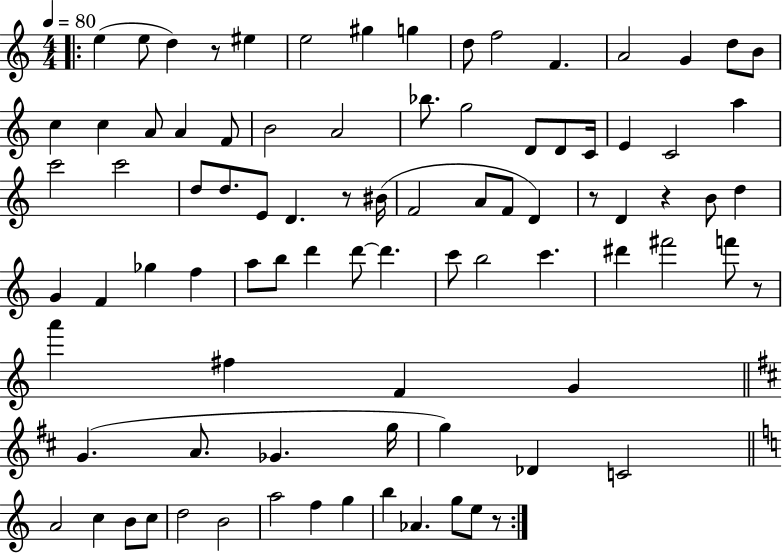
{
  \clef treble
  \numericTimeSignature
  \time 4/4
  \key c \major
  \tempo 4 = 80
  \repeat volta 2 { \bar ".|:" e''4( e''8 d''4) r8 eis''4 | e''2 gis''4 g''4 | d''8 f''2 f'4. | a'2 g'4 d''8 b'8 | \break c''4 c''4 a'8 a'4 f'8 | b'2 a'2 | bes''8. g''2 d'8 d'8 c'16 | e'4 c'2 a''4 | \break c'''2 c'''2 | d''8 d''8. e'8 d'4. r8 bis'16( | f'2 a'8 f'8 d'4) | r8 d'4 r4 b'8 d''4 | \break g'4 f'4 ges''4 f''4 | a''8 b''8 d'''4 d'''8~ d'''4. | c'''8 b''2 c'''4. | dis'''4 fis'''2 f'''8 r8 | \break a'''4 fis''4 f'4 g'4 | \bar "||" \break \key d \major g'4.( a'8. ges'4. g''16 | g''4) des'4 c'2 | \bar "||" \break \key c \major a'2 c''4 b'8 c''8 | d''2 b'2 | a''2 f''4 g''4 | b''4 aes'4. g''8 e''8 r8 | \break }
}